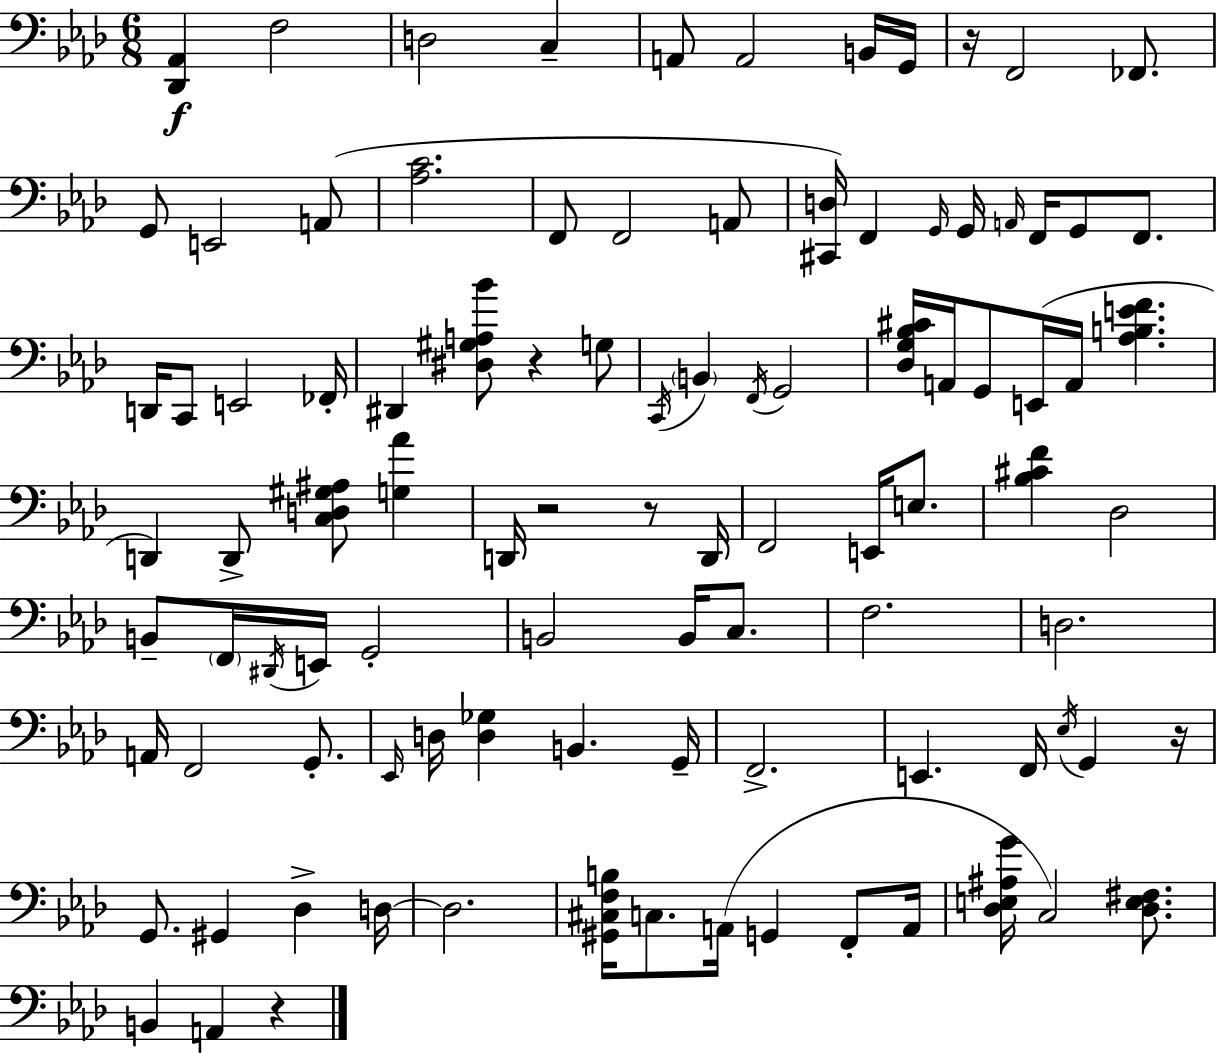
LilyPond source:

{
  \clef bass
  \numericTimeSignature
  \time 6/8
  \key f \minor
  <des, aes,>4\f f2 | d2 c4-- | a,8 a,2 b,16 g,16 | r16 f,2 fes,8. | \break g,8 e,2 a,8( | <aes c'>2. | f,8 f,2 a,8 | <cis, d>16) f,4 \grace { g,16 } g,16 \grace { a,16 } f,16 g,8 f,8. | \break d,16 c,8 e,2 fes,16-. | dis,4 <dis gis a bes'>8 r4 g8 | \acciaccatura { c,16 } \parenthesize b,4 \acciaccatura { f,16 } g,2 | <des g bes cis'>16 a,16 g,8 e,16( a,16 <aes b e' f'>4. | \break d,4) d,8-> <c d gis ais>8 <g aes'>4 | d,16 r2 r8 d,16 | f,2 e,16 e8. | <bes cis' f'>4 des2 | \break b,8-- \parenthesize f,16 \acciaccatura { dis,16 } e,16 g,2-. | b,2 b,16 c8. | f2. | d2. | \break a,16 f,2 g,8.-. | \grace { ees,16 } d16 <d ges>4 b,4. g,16-- | f,2.-> | e,4. f,16 \acciaccatura { ees16 } g,4 r16 | \break g,8. gis,4 des4-> d16~ | d2. | <gis, cis f b>16 c8. a,16( g,4 f,8-. a,16 | <des e ais g'>16 c2) <des e fis>8. | \break b,4 a,4 r4 | \bar "|."
}